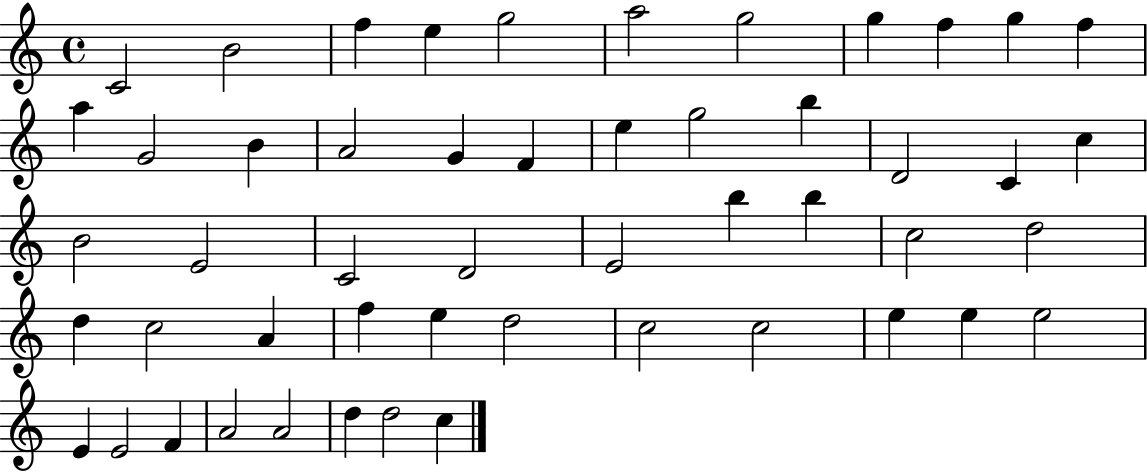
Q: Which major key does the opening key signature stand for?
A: C major